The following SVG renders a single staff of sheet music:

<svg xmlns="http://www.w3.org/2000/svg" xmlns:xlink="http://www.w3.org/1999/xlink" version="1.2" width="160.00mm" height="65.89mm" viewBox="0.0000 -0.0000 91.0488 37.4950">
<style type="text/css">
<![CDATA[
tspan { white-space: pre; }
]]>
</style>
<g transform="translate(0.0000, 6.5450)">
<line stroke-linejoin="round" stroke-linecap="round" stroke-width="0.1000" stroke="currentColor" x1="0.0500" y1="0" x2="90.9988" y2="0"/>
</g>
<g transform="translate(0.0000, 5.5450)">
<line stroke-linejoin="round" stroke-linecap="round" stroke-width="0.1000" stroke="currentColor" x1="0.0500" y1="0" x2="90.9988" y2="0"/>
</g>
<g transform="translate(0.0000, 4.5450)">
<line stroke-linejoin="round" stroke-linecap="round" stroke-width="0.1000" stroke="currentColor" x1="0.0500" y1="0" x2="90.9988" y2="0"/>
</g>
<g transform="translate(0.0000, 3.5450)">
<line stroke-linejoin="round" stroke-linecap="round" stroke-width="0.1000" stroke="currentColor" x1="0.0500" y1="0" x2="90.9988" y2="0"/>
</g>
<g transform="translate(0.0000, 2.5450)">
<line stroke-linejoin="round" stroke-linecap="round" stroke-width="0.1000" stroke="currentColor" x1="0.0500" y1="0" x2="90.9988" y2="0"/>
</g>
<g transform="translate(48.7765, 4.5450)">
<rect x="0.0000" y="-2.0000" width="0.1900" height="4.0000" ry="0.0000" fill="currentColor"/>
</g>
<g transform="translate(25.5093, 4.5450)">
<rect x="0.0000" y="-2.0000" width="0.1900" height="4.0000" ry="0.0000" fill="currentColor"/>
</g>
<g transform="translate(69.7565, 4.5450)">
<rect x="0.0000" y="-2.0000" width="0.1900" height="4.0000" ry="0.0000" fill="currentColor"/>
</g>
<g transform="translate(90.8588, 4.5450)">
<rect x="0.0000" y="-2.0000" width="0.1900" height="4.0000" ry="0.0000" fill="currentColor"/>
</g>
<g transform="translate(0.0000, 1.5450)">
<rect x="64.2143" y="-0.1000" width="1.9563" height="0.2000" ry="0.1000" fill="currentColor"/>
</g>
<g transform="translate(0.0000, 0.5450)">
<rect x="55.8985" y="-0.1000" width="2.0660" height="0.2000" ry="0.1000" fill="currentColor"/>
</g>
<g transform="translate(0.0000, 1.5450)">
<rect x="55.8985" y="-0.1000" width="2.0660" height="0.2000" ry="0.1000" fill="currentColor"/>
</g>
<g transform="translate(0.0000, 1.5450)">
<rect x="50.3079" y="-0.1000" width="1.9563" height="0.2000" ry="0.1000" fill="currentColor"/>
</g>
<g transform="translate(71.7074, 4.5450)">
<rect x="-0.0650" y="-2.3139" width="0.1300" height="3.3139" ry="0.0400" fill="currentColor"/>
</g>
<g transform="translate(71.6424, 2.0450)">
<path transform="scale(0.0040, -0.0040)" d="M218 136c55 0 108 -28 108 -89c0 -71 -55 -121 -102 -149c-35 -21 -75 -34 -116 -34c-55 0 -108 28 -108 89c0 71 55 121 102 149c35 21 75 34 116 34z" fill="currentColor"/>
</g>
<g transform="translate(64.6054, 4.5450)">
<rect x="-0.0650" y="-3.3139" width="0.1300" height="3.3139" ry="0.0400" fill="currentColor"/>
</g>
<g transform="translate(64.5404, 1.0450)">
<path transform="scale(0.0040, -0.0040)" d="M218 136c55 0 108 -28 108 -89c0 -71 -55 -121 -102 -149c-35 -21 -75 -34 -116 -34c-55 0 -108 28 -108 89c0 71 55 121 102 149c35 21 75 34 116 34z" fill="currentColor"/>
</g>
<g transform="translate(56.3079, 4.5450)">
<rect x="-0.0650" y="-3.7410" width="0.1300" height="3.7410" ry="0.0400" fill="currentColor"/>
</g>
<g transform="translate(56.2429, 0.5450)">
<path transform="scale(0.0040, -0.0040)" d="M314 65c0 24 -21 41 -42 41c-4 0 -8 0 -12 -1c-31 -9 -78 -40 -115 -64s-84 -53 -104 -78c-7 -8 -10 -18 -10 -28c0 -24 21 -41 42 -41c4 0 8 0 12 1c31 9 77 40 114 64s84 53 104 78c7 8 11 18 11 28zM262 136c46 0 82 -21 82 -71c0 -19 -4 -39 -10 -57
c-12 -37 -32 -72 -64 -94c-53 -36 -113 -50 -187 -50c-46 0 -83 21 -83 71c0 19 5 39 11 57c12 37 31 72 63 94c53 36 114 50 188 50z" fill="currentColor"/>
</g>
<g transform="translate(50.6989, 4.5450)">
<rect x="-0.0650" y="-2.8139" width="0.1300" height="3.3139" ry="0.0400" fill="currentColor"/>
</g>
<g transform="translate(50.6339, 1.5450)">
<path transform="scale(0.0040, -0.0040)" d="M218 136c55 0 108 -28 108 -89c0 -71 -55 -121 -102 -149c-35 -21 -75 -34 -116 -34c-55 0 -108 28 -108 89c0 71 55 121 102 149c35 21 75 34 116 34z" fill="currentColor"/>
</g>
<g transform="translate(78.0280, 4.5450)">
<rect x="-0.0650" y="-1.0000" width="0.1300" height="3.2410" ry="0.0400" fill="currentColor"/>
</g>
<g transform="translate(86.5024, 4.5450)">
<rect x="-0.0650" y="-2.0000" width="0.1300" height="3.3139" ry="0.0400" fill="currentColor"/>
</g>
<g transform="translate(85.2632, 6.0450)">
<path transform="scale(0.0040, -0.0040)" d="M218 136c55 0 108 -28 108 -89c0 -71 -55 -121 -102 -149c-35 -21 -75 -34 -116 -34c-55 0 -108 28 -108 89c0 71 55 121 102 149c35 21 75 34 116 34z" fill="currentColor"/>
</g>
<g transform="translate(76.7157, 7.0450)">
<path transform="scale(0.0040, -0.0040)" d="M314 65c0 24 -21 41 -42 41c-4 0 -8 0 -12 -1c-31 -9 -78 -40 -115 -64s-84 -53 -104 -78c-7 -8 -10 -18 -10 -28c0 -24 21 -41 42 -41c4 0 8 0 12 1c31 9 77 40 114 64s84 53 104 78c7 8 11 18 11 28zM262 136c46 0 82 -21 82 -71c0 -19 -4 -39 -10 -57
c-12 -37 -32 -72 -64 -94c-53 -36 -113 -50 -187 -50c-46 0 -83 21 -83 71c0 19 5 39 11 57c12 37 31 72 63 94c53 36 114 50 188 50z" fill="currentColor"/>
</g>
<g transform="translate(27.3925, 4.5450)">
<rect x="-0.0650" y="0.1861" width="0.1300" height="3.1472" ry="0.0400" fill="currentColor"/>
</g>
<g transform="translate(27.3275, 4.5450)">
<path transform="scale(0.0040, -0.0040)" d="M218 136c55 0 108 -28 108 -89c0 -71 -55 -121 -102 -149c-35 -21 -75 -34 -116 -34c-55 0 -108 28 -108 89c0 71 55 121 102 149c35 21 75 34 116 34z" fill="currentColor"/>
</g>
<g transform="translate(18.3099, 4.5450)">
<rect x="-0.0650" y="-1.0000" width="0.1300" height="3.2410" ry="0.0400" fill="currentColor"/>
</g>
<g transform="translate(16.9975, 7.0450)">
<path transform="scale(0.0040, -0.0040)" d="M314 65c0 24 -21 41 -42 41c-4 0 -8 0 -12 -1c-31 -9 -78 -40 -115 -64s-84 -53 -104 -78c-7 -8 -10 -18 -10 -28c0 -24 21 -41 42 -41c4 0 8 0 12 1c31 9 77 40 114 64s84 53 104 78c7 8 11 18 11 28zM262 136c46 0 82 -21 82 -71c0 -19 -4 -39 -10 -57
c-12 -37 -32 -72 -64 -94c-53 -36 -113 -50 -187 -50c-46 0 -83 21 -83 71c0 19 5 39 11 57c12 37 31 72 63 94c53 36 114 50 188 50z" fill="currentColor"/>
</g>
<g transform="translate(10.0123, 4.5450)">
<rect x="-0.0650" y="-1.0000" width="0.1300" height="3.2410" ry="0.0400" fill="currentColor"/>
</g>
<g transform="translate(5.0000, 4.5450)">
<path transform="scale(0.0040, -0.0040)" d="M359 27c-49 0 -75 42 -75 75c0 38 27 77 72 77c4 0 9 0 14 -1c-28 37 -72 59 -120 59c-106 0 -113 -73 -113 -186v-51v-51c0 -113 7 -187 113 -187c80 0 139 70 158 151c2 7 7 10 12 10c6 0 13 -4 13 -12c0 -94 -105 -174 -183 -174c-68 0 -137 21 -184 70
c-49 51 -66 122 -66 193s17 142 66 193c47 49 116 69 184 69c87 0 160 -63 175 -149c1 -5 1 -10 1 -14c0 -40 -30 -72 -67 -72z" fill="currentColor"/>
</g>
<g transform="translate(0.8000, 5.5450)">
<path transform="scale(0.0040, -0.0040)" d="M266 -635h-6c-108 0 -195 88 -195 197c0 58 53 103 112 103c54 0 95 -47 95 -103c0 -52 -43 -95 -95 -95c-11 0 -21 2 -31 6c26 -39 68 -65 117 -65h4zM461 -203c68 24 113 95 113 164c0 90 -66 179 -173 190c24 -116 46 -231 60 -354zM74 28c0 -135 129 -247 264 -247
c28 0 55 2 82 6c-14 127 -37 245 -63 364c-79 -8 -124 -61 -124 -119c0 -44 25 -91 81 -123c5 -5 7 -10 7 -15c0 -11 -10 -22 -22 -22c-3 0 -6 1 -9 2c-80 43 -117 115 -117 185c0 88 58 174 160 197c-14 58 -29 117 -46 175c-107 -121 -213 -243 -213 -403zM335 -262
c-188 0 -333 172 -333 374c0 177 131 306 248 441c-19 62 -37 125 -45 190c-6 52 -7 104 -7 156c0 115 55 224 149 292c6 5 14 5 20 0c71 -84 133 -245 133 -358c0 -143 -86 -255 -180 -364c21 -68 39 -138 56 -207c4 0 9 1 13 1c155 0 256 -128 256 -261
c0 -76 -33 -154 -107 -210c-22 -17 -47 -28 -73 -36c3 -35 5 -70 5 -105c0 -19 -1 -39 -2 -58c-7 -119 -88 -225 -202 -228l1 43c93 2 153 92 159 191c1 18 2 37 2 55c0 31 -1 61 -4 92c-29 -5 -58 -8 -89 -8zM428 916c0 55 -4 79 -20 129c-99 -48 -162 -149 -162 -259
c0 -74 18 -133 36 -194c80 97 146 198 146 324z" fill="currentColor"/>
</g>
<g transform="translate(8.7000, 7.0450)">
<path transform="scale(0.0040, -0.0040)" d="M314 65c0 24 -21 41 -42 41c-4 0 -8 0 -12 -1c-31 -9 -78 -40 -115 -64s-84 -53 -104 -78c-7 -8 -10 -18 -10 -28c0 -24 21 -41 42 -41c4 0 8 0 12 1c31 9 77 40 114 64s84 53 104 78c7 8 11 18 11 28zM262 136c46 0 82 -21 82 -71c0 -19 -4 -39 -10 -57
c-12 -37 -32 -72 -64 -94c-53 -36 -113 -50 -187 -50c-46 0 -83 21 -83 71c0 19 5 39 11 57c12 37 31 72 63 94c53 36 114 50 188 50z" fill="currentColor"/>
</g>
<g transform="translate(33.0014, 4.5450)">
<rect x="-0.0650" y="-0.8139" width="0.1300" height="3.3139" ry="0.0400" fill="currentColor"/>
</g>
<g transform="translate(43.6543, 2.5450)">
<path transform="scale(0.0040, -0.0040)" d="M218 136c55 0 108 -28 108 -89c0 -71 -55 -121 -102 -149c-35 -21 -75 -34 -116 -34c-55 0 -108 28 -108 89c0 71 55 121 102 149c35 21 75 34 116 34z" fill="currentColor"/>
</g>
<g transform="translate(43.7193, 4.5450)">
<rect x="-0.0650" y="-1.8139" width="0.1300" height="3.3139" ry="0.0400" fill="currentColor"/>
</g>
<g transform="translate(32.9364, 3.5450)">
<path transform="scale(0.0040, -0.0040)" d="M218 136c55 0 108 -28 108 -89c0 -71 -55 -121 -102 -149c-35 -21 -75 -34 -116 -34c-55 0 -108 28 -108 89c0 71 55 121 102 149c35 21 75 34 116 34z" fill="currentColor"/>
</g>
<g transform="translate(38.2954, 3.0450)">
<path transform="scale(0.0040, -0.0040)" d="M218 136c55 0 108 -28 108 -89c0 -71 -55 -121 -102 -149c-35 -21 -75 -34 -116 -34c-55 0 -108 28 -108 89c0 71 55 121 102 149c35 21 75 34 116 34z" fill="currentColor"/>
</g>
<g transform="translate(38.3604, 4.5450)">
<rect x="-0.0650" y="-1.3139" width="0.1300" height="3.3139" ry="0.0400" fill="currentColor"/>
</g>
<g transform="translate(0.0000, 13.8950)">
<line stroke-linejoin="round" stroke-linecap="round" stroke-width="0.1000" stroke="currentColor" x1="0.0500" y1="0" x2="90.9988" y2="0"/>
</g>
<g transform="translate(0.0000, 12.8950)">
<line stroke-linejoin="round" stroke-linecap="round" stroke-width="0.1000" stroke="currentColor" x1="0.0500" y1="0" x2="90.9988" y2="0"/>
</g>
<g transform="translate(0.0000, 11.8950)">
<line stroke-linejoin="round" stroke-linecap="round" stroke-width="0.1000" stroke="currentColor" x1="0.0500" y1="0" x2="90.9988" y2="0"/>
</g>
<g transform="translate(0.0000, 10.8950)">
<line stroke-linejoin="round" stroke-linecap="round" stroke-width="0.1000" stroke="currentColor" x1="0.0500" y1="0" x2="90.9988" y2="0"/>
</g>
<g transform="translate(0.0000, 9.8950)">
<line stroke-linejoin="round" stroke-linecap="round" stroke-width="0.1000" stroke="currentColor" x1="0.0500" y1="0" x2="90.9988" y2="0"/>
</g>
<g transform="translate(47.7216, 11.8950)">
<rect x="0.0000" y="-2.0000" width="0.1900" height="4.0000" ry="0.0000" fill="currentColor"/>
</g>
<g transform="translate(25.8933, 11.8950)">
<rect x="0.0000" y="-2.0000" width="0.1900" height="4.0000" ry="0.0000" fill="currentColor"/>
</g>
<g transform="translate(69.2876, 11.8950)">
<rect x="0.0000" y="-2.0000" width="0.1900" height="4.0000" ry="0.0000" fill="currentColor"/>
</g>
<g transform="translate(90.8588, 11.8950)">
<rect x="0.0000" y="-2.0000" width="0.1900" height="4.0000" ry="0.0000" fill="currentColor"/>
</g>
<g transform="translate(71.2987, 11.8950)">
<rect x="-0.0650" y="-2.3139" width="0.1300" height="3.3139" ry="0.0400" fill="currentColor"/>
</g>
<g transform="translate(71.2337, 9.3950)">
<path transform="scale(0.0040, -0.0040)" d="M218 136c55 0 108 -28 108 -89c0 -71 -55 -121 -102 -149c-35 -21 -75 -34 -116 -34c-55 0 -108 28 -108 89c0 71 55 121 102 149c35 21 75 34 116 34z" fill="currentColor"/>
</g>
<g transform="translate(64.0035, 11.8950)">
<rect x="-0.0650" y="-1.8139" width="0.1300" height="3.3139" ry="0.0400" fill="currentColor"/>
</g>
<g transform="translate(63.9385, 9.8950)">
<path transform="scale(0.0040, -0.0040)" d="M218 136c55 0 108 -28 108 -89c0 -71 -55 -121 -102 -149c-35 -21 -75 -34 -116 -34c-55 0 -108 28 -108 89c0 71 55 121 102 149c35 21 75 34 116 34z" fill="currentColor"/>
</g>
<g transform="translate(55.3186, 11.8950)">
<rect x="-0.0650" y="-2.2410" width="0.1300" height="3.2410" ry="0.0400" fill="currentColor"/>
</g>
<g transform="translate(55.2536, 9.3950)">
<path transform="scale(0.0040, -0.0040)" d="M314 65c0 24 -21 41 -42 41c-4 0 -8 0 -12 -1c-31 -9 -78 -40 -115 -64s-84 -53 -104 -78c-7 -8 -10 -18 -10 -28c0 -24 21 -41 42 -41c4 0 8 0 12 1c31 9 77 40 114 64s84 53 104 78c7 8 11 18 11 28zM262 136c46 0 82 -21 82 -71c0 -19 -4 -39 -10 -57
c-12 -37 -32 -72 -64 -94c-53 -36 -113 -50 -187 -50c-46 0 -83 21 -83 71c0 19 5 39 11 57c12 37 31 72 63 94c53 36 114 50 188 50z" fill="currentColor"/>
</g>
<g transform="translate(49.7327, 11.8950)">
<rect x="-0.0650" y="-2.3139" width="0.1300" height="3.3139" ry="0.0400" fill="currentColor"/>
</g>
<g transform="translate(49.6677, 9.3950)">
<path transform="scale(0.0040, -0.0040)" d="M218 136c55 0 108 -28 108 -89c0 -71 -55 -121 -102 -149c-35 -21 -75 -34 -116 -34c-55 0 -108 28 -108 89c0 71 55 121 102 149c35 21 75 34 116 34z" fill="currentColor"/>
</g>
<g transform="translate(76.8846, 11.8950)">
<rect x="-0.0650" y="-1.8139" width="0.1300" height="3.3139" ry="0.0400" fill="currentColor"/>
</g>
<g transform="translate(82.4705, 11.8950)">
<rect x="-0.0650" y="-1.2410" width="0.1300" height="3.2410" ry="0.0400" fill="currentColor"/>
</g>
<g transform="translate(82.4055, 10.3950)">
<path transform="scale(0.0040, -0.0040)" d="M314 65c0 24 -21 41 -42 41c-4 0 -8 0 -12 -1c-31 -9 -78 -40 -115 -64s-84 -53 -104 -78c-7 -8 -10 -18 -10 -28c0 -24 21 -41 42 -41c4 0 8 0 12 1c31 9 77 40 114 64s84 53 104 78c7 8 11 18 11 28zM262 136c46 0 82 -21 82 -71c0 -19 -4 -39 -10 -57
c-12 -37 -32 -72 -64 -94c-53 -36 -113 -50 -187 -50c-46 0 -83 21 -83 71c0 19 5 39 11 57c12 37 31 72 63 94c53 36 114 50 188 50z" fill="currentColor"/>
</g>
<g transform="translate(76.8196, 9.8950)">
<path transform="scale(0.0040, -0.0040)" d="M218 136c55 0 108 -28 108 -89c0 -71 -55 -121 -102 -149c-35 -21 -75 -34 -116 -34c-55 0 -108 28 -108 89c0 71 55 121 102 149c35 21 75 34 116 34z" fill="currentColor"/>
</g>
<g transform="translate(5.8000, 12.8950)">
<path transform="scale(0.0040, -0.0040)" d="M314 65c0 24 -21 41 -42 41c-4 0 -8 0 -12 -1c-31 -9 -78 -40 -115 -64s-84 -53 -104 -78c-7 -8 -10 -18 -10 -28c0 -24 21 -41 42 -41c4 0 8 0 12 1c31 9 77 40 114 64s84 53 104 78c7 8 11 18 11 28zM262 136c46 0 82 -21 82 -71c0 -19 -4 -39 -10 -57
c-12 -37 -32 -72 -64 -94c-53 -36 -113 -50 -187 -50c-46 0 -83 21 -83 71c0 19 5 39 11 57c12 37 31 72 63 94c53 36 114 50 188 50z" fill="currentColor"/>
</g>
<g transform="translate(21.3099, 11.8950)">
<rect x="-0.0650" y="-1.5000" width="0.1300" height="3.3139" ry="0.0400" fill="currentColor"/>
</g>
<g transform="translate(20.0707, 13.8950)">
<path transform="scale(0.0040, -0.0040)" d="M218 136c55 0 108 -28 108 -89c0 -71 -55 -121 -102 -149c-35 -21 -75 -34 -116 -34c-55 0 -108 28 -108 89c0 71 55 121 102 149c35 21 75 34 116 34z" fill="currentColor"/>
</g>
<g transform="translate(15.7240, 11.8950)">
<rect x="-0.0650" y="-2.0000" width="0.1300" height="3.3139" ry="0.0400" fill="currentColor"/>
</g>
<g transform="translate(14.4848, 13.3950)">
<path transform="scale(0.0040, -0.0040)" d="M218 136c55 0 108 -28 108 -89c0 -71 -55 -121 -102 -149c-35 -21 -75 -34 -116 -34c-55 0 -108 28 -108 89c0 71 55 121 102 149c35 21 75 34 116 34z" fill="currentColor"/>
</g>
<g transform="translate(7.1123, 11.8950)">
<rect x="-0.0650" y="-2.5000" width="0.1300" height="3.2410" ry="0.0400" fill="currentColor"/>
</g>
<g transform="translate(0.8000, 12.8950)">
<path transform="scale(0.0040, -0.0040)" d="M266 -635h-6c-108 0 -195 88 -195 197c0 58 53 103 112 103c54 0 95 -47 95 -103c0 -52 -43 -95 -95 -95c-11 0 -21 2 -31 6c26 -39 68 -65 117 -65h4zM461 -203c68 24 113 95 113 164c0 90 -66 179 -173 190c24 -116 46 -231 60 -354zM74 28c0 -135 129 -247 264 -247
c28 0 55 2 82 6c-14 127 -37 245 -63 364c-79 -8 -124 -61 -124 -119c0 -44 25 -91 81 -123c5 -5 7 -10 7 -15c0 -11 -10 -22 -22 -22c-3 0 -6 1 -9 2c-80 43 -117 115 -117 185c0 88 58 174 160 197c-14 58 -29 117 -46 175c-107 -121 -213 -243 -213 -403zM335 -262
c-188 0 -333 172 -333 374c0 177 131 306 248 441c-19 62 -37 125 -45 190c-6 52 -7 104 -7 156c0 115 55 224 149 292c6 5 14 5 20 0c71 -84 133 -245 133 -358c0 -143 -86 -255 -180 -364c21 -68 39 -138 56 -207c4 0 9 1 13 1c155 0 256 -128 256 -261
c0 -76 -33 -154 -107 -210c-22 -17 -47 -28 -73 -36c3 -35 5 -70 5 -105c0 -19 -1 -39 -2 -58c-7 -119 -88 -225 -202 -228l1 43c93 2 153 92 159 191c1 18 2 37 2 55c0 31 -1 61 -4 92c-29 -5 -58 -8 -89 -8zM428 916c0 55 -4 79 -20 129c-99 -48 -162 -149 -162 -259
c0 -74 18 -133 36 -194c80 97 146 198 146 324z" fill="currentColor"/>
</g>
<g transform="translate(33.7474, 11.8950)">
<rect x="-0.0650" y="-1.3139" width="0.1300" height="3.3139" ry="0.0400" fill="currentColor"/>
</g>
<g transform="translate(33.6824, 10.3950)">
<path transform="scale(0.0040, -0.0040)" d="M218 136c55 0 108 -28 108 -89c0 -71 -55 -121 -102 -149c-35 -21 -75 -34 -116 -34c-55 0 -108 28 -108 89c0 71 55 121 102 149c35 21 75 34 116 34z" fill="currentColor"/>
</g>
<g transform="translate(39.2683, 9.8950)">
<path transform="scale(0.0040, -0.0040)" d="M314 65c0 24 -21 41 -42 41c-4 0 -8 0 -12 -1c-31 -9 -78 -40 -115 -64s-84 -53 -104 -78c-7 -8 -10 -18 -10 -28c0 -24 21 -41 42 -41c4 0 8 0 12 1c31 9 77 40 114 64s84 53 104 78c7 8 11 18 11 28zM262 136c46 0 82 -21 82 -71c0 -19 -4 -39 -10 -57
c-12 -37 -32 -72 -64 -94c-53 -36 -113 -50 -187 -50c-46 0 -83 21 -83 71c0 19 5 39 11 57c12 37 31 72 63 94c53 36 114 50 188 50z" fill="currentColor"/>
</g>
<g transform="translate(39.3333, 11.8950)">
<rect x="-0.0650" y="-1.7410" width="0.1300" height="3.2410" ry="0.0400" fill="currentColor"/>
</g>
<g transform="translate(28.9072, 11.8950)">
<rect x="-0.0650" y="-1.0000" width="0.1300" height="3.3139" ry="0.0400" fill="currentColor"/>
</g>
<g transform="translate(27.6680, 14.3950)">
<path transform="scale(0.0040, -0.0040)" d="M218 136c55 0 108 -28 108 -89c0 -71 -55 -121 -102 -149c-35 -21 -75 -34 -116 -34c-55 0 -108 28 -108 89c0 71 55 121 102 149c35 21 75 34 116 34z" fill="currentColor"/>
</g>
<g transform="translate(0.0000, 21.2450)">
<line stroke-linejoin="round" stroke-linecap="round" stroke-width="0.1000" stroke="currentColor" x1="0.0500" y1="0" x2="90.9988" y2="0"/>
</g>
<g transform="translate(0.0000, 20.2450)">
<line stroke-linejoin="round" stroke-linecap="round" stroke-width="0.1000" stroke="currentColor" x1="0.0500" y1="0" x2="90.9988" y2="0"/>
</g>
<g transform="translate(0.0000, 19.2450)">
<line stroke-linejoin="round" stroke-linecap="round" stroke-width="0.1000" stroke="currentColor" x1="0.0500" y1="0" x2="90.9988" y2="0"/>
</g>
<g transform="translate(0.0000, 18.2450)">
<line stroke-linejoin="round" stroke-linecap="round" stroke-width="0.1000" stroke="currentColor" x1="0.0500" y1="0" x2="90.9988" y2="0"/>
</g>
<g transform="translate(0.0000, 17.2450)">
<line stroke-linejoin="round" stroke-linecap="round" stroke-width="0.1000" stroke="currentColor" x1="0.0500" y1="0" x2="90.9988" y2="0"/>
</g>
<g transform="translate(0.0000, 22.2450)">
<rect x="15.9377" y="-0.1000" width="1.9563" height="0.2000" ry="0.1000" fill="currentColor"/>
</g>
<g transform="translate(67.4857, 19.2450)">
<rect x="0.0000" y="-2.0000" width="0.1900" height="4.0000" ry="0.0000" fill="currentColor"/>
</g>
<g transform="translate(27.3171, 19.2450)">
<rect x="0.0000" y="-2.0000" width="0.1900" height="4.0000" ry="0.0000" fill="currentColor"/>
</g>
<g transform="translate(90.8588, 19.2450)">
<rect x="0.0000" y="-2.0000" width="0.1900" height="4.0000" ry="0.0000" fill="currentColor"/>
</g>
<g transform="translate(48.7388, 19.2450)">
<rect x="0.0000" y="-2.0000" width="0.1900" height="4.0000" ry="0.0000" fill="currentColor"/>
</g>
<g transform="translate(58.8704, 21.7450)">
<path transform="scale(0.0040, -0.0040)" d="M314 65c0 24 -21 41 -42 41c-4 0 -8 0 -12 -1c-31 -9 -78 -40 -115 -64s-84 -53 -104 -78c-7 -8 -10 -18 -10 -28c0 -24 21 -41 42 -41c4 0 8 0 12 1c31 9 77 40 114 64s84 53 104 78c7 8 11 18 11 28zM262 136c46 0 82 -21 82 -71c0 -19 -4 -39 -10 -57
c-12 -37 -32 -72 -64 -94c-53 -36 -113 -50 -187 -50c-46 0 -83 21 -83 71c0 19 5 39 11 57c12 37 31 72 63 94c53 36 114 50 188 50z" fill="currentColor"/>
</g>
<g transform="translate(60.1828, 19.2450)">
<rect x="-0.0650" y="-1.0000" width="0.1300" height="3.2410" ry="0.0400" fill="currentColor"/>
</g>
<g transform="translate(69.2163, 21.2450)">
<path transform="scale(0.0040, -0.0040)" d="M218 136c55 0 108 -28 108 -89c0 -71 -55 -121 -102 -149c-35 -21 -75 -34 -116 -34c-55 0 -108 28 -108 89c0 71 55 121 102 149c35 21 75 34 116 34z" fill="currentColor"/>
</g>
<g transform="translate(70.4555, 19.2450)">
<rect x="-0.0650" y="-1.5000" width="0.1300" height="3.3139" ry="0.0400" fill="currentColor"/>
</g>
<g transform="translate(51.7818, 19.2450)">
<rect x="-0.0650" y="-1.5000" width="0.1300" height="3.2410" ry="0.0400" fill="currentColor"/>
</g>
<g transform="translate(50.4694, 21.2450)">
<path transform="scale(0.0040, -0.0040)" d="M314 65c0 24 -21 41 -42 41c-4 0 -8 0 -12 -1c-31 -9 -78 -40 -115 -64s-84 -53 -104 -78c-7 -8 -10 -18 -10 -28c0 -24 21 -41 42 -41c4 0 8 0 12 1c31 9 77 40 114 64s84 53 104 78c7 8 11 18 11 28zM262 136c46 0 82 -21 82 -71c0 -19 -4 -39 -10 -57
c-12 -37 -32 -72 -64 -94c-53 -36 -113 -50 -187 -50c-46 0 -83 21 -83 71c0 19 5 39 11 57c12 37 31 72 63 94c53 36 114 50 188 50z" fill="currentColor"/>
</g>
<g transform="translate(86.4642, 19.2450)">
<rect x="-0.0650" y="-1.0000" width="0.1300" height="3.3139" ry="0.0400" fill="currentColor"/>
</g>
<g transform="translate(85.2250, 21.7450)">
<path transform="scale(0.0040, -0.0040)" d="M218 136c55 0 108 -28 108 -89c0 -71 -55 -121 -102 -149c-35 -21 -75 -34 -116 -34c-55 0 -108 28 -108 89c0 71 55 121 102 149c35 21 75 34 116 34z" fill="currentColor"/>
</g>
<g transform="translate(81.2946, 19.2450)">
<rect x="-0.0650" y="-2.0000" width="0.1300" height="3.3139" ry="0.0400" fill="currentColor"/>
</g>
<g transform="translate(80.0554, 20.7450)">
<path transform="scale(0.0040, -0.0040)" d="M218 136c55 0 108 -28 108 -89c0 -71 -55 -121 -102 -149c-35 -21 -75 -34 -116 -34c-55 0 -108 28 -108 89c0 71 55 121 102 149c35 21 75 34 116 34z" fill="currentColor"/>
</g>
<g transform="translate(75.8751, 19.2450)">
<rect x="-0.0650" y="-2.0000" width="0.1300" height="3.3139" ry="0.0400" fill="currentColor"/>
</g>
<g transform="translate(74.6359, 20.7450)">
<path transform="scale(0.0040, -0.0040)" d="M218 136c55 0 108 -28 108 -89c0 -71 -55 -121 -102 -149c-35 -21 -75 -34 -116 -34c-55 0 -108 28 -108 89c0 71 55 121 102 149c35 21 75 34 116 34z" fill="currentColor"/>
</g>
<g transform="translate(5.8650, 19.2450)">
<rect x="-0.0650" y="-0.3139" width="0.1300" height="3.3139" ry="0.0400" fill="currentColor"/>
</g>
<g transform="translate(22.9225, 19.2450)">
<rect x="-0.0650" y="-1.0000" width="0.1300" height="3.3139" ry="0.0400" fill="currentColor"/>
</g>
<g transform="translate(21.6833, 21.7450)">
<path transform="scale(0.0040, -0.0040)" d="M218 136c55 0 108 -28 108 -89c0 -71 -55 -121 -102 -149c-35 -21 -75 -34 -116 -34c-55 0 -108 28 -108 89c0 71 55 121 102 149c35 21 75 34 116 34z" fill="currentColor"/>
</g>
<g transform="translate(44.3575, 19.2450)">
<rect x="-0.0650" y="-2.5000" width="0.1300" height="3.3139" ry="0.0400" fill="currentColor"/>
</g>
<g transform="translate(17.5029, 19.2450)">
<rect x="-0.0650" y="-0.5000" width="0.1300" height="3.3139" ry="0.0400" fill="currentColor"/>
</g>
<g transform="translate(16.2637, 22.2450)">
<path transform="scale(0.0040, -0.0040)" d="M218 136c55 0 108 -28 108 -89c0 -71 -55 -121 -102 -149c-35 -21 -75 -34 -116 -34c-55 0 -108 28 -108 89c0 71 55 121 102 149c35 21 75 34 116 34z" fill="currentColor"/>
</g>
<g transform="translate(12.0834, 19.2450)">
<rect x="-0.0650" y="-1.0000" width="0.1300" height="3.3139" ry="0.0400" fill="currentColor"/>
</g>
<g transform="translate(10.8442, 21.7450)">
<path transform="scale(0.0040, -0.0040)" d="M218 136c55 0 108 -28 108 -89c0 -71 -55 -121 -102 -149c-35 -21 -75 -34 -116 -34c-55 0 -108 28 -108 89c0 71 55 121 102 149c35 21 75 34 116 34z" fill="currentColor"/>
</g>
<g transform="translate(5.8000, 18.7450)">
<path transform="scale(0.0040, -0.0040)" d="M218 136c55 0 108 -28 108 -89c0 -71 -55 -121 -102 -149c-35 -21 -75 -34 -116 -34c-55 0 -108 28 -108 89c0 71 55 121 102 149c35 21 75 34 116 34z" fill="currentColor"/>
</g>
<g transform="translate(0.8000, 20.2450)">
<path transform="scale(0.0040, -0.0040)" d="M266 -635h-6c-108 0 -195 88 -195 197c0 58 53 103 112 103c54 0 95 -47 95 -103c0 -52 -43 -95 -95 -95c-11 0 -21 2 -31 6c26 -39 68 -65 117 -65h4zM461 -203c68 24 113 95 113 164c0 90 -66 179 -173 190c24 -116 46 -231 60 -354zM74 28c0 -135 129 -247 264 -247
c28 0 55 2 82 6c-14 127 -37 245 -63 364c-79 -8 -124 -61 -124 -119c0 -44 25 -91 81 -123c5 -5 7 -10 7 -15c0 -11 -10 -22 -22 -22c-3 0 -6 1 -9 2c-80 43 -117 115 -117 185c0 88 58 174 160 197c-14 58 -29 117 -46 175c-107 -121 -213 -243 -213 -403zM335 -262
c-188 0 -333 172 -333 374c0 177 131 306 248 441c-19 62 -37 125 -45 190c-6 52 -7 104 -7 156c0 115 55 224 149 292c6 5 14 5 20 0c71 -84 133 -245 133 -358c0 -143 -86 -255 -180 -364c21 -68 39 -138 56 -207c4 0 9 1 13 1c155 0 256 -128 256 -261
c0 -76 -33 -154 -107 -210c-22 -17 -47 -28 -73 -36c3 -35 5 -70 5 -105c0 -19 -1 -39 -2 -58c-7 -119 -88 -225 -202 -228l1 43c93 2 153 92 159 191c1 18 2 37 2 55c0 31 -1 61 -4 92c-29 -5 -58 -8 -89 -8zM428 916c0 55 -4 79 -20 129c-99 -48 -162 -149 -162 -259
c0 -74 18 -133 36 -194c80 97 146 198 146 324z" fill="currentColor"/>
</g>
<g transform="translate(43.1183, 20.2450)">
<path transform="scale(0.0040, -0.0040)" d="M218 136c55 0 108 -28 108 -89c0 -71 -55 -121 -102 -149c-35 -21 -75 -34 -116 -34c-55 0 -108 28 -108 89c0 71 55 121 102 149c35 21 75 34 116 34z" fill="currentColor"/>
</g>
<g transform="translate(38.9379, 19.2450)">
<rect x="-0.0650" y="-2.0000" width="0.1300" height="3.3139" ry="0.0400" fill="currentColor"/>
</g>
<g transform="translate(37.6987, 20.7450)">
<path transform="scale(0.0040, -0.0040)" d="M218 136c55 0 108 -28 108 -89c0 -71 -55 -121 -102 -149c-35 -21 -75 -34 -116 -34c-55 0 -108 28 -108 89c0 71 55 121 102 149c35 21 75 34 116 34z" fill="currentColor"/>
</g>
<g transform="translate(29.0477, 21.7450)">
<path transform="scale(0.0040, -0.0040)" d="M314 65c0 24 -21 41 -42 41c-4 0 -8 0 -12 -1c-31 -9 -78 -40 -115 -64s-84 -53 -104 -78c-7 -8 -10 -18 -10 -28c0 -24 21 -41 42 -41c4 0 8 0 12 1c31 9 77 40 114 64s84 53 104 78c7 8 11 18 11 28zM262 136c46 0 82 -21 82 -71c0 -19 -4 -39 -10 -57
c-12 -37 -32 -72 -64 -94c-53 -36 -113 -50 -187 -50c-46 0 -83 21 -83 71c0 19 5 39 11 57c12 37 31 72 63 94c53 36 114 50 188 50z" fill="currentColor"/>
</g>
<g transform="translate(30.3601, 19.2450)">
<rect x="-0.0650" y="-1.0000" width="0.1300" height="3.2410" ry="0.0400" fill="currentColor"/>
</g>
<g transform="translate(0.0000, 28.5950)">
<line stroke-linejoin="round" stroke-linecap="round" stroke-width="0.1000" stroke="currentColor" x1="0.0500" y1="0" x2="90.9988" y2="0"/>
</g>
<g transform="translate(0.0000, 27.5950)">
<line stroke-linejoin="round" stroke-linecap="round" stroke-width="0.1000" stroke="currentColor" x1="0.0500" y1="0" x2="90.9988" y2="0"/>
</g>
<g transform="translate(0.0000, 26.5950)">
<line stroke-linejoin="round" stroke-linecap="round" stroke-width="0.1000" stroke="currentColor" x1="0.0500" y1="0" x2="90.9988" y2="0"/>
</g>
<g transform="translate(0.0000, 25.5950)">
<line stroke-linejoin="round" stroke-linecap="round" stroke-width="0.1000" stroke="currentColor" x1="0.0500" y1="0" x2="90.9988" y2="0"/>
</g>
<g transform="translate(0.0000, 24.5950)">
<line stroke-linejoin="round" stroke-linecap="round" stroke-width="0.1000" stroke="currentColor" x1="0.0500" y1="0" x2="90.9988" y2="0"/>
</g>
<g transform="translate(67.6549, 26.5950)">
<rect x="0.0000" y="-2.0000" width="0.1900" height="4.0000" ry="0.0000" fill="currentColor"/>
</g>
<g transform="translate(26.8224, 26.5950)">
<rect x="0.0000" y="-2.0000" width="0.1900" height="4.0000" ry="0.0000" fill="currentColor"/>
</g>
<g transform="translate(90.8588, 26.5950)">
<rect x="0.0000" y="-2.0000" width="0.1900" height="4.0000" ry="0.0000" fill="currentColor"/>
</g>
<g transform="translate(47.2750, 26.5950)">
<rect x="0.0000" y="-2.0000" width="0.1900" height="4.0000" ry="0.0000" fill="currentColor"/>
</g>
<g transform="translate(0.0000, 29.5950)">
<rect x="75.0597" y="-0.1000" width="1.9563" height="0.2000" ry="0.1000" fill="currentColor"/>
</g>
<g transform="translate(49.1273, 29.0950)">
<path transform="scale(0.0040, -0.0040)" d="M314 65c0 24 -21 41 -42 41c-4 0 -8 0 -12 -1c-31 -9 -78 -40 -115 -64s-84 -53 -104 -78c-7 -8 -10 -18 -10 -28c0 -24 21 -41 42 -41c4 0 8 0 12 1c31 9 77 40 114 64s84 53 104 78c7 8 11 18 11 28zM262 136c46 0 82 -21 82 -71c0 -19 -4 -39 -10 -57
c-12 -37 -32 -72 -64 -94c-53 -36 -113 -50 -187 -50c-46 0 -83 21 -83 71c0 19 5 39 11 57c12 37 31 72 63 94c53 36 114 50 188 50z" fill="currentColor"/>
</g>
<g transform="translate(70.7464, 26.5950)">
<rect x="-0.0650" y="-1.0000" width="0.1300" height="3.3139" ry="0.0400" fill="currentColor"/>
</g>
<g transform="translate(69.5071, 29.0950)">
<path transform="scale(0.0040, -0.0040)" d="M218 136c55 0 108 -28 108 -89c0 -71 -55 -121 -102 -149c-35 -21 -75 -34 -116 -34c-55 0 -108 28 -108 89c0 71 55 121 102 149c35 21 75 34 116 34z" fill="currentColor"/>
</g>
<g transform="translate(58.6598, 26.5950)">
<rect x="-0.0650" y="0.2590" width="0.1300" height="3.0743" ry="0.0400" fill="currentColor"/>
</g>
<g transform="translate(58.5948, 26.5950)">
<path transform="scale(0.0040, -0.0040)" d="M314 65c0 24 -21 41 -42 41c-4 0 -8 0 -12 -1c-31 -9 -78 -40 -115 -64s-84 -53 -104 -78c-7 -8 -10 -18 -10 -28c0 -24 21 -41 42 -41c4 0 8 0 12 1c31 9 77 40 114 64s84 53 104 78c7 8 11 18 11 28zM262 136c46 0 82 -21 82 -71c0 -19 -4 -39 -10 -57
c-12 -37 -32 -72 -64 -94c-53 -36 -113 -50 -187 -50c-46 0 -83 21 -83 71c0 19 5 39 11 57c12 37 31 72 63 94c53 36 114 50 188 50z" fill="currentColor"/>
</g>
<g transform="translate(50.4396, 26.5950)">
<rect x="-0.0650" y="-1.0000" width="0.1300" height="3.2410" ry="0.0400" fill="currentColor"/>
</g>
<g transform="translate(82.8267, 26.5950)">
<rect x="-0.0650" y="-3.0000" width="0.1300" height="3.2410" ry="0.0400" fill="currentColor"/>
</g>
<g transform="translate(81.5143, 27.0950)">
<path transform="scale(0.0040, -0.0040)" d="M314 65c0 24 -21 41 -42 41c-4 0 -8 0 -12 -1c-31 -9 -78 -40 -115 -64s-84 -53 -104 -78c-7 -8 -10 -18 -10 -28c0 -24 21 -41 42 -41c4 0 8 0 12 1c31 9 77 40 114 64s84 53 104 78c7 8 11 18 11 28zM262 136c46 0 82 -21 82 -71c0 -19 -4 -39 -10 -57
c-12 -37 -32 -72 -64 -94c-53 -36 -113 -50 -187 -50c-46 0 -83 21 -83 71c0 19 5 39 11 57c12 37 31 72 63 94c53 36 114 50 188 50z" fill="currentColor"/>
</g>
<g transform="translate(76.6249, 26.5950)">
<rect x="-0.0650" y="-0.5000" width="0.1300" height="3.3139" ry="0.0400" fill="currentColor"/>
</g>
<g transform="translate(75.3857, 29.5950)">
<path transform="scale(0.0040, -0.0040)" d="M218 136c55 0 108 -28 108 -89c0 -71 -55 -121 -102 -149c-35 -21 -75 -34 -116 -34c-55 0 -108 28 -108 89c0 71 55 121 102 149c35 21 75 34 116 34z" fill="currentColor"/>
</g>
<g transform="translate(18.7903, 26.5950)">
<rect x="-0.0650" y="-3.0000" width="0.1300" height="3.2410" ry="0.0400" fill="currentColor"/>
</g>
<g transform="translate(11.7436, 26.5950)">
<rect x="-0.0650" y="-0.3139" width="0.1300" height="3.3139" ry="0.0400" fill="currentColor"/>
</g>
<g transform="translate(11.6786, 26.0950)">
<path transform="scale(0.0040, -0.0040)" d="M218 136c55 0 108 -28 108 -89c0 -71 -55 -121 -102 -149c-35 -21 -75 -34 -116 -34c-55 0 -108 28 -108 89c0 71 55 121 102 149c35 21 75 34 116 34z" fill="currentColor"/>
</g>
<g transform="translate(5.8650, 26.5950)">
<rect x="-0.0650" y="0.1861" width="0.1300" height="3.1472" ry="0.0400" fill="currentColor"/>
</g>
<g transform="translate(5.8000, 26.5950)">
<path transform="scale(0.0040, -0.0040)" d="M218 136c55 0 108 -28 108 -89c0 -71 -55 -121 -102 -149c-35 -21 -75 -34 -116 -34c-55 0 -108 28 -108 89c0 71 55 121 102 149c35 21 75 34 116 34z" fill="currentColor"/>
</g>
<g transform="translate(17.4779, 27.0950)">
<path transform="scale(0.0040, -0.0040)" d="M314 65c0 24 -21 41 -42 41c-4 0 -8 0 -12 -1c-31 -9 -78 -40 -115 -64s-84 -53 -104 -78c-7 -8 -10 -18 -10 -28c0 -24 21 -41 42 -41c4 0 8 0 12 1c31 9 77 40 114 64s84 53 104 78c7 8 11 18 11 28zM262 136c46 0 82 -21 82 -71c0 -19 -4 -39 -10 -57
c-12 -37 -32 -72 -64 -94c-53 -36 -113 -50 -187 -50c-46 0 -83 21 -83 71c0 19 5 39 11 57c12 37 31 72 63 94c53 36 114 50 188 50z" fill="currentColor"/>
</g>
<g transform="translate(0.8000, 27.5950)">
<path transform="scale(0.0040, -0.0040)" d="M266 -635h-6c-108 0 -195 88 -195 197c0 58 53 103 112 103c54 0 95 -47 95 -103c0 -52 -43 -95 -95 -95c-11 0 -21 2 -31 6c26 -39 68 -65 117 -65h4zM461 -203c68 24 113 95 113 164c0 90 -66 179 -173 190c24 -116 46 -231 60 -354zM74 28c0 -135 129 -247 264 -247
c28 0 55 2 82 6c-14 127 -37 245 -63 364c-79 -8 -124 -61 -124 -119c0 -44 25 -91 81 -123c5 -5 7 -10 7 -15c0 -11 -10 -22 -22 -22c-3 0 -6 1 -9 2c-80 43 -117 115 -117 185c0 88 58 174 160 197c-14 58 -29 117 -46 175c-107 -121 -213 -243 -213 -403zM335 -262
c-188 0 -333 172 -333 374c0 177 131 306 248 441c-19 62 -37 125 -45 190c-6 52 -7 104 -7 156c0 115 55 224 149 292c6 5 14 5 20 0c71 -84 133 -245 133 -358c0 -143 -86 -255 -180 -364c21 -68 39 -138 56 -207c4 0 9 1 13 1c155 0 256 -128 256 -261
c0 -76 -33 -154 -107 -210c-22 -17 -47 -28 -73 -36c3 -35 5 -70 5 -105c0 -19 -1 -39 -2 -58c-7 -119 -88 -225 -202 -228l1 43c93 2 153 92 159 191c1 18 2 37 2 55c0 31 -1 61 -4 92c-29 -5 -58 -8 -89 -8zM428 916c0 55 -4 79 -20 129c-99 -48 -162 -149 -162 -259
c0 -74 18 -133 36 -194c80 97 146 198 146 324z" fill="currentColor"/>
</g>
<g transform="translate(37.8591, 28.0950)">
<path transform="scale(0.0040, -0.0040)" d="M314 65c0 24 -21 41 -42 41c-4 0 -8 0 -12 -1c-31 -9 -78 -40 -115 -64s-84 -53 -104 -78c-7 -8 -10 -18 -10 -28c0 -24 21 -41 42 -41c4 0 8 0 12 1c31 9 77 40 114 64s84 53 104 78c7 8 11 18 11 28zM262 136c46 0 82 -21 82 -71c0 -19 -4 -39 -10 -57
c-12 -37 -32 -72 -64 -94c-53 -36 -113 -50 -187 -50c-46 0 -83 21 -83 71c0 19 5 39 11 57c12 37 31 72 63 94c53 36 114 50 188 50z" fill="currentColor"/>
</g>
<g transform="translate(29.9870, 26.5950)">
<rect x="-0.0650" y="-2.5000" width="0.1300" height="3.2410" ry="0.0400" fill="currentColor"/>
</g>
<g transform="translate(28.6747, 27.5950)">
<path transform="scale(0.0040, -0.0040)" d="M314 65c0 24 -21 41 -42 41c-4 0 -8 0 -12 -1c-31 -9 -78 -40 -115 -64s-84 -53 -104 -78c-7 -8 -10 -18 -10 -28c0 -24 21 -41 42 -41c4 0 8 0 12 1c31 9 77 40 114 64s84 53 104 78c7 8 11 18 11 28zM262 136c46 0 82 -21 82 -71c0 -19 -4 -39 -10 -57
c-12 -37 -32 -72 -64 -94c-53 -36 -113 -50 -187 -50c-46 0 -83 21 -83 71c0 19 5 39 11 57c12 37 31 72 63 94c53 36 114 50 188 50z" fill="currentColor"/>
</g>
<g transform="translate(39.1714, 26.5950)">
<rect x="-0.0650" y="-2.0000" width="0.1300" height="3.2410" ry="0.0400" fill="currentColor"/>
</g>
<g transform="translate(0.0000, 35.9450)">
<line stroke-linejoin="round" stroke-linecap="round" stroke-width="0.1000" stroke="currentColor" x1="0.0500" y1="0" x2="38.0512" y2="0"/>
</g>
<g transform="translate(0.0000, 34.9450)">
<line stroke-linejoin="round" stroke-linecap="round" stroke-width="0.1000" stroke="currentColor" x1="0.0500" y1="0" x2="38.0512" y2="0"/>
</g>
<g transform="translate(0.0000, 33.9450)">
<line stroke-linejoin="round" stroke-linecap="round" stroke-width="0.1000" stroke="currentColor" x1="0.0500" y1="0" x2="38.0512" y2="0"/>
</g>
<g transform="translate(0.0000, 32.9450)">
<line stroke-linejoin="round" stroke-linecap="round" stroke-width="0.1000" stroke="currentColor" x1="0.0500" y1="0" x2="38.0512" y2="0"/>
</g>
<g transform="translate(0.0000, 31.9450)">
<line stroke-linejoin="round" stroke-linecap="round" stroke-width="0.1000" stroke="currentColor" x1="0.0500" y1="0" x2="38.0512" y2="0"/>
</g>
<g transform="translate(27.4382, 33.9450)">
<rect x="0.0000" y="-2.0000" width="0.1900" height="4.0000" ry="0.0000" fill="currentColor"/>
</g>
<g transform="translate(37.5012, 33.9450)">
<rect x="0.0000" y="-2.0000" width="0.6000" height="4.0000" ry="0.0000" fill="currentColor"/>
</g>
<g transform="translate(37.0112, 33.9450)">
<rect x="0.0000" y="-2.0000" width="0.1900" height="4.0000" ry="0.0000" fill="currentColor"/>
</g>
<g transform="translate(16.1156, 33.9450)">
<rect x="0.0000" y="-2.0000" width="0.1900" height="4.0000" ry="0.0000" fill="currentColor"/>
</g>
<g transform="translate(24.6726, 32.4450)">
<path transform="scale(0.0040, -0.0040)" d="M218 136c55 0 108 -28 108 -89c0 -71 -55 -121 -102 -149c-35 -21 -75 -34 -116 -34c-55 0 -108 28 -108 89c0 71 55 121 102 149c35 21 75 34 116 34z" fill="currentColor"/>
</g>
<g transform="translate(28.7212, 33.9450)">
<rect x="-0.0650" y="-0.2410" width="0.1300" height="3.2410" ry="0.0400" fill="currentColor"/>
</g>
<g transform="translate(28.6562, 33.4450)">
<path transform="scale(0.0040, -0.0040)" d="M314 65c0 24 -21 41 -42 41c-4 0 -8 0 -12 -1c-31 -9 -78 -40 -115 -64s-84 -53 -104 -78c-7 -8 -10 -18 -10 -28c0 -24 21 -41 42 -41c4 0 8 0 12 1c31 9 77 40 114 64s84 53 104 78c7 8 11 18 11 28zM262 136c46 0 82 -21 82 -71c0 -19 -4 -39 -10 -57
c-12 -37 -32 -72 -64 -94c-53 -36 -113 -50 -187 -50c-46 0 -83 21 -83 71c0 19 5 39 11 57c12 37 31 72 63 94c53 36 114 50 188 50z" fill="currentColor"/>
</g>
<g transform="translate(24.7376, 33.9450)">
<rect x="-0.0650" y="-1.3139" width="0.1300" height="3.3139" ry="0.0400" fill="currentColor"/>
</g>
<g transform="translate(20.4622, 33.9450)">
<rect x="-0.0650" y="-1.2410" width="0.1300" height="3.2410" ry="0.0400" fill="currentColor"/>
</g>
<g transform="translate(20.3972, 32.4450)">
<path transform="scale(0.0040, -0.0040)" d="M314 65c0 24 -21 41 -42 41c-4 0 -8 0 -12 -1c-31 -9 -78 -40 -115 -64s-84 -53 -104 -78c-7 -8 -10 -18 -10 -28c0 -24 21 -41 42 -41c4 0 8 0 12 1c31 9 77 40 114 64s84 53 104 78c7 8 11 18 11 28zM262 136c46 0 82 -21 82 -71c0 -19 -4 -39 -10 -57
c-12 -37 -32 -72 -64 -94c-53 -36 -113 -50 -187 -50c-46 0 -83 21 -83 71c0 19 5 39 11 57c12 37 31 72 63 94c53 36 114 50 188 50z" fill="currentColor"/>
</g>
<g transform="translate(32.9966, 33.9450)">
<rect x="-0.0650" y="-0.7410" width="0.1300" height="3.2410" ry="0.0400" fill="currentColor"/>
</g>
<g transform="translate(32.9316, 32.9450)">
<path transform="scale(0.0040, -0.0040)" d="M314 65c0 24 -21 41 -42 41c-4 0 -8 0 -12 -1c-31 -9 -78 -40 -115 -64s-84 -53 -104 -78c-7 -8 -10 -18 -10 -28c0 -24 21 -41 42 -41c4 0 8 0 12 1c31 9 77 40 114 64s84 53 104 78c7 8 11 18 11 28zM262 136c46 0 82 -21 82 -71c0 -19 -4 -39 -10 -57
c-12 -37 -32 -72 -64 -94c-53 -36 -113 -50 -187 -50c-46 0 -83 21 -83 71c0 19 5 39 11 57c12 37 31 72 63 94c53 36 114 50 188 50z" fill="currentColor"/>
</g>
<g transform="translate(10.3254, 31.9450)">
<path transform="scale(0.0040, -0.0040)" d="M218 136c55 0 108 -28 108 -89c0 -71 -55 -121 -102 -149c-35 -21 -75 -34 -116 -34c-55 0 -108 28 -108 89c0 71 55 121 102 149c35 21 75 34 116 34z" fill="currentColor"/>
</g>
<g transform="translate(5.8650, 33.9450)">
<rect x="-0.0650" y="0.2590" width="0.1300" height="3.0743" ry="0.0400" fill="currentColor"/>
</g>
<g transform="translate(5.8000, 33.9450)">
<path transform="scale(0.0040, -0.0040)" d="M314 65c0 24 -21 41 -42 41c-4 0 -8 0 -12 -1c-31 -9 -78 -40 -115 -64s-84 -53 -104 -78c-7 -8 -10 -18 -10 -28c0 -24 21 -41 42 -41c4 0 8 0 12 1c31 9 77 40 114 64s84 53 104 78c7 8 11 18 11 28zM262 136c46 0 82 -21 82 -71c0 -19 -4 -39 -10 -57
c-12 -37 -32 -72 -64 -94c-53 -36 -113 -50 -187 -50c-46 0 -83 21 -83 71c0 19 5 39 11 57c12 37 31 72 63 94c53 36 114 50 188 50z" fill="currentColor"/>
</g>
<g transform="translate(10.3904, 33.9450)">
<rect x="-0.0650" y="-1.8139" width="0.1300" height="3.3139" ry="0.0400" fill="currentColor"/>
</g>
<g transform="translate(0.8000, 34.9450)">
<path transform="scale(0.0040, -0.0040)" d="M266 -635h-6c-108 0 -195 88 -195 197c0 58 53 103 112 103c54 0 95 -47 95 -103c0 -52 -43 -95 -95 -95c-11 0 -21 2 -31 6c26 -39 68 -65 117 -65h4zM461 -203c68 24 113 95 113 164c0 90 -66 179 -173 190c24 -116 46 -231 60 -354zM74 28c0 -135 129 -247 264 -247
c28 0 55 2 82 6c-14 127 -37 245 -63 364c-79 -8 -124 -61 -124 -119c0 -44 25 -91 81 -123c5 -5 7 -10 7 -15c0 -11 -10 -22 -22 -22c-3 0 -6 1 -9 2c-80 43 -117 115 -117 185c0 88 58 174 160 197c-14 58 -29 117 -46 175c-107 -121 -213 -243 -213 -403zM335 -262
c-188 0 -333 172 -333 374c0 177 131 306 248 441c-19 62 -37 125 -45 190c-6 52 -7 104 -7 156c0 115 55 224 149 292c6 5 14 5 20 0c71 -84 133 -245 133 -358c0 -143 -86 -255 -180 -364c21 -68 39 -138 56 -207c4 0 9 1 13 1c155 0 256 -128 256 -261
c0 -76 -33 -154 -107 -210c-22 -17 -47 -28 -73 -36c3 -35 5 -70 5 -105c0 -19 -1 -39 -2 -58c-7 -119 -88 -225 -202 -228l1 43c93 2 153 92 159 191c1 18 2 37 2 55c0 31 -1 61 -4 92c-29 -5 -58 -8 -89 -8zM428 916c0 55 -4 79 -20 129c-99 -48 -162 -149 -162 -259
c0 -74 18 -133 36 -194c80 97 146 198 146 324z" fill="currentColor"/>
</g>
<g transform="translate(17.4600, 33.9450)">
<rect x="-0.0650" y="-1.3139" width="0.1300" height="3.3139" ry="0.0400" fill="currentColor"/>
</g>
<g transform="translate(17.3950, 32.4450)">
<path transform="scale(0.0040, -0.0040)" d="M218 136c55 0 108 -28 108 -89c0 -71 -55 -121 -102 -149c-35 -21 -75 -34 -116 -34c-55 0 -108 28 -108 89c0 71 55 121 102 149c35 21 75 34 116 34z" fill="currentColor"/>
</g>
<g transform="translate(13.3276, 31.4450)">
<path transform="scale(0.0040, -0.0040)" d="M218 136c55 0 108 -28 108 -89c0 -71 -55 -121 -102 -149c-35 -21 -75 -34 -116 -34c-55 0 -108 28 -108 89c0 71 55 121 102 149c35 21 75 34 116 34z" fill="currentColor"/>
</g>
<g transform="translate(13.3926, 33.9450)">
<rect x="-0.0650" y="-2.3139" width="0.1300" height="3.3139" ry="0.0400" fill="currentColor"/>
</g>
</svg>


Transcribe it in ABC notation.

X:1
T:
M:C
L:1/8
K:C
D4 D4 | B2 d2 e2 f2 | a2 c'4 b2 | g2 D4 F2 |
G4 F2 E2 | D2 e2 f4 | g2 g4 f2 | g2 f2 e4 |
c2 D2 C2 D2 | D4 F2 G2 | E4 D4 | E2 F2 F2 D2 |
B2 c2 A4 | G4 F4 | D4 B4 | D2 C2 A4 |
B4 f2 g2 | e2 e4 e2 | c4 d4 |]